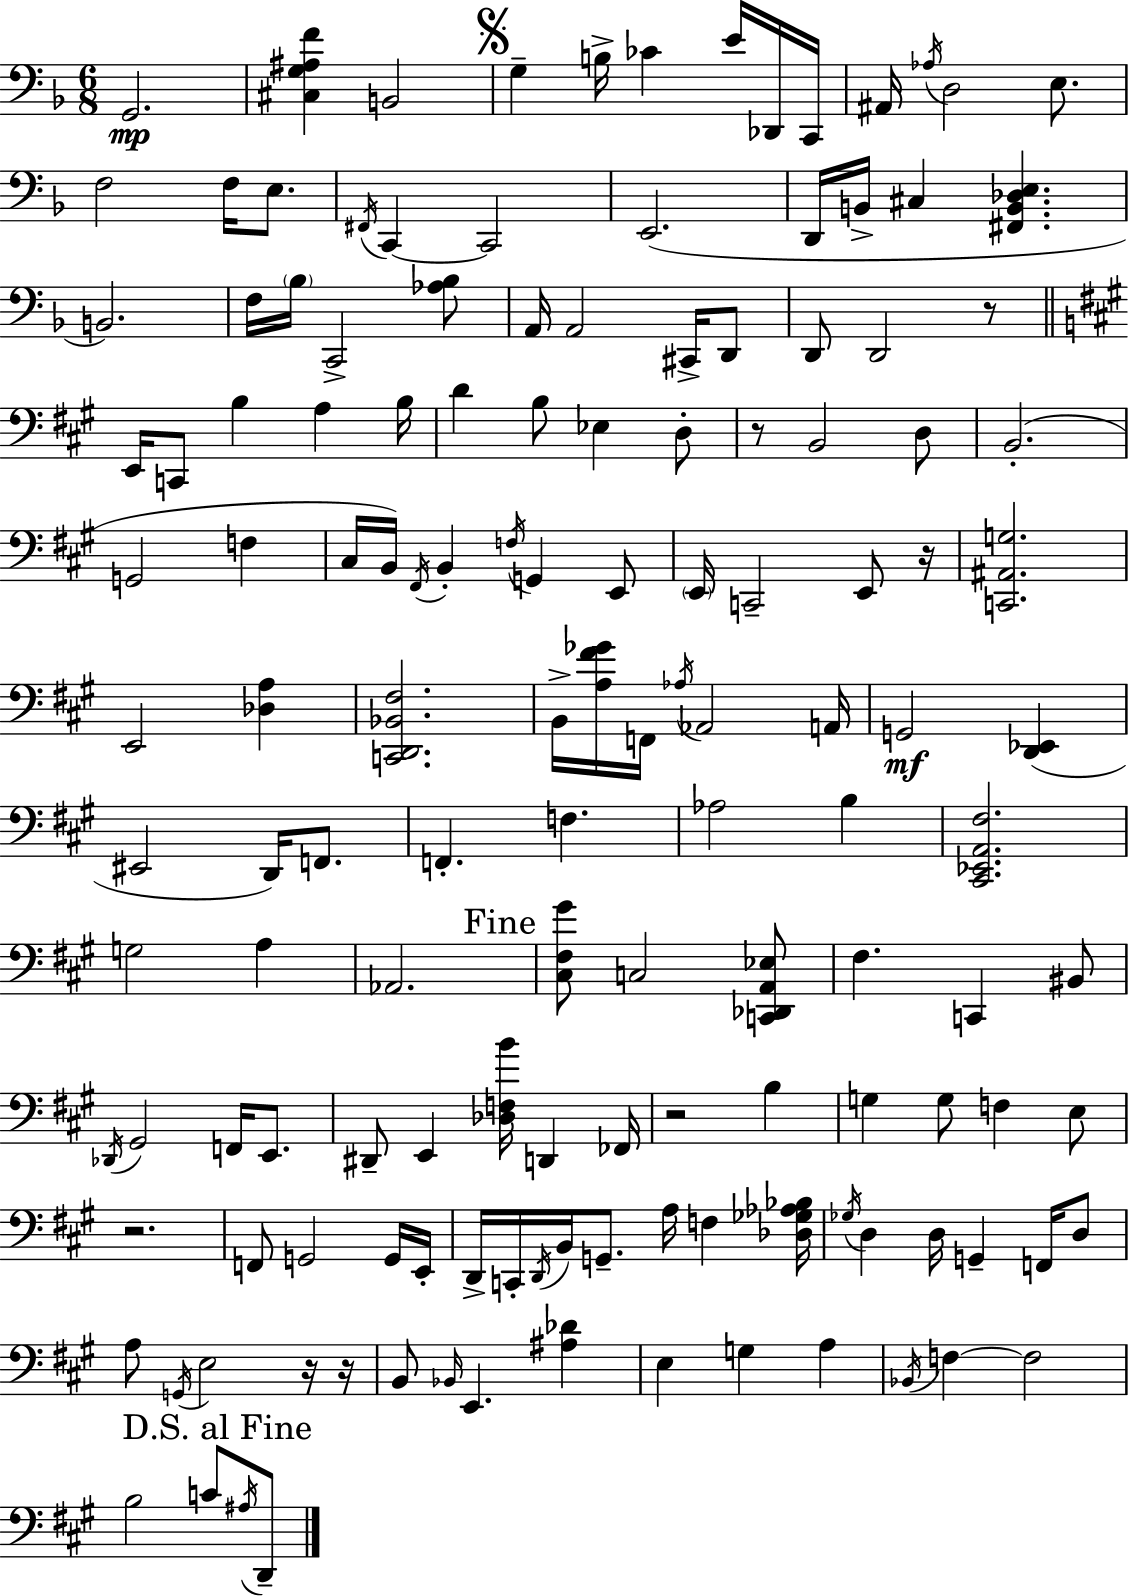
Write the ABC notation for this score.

X:1
T:
M:6/8
L:1/8
K:Dm clef=bass
!mp!G,,6 | [^C,G,^A,F]2 =B,,4 !segno!| !tenuto!G,2 !accent!=B,/2 _C2 E/2 _D,,/2 =C,,/2 | ^A,,/2 {/_A,/2} D,4 E,3/2 |
F,4 F,/2 E,3/2 | {/^F,,/2} C,,2- C,,4 | (E,,6 | D,,/2 !accent!=B,,/2 ^C,2 [^F,,=B,,_D,E,]3 |
=B,,6) | F,/2 B,/2 !accent!C,,4 [_A,B,] | A,,/2 A,,4 !accent!^C,,/2 D,, | D,, D,,4 z ||
K:A clef=bass
E,,/2 =C,, B,2 A,2 B,/2 | D2 B, _E,2 .D, | z B,,4 D, | (.B,,6 |
=G,,4 =F,2 | C,/2 B,,/2) {/F,,/2} .B,,2 {/=F,/2} =G,,2 E,, | E,,/2 !tenuto!=C,,4 E,, z/2 | [=C,,^A,,=G,]6 |
E,,4 [_D,A,]2 | [=C,,D,,_B,,F,]6 | !accent!B,,/2 [A,F_G]/2 =F,,/2 {/_A,/2} _A,,4 =A,,/2 | !mf!=G,,4 ([D,,_E,,]2 |
^E,,4 D,,/2) =F,,3/2 | .=F,,3 =F,3 | _A,4 B,2 | [C,,_E,,A,,F,]6 |
=G,4 A,2 | _A,,6 "^Fine"| [C,F,G] =C,4 [=C,,_D,,A,,_E,] | F,3 =C,,2 ^B,, |
{/_D,,/2} G,,4 =F,,/2 E,,3/2 | !tenuto!^D,, E,,2 [_D,=F,B]/2 =D,,2 _F,,/2 | z4 B,2 | =G,2 =G, =F,2 E, |
z6 | =F,, =G,,4 =G,,/2 .E,,/2 | !accent!D,,/2 .=C,,/2 {/D,,/2} B,,/2 !tenuto!=G,,3/2 A,/2 =F,2 [_D,_G,_A,_B,]/2 | {/_G,/2} D,2 D,/2 !tenuto!=G,,2 =F,,/2 D, |
A, {/=G,,/2} E,4 z/2 z/2 | B,, {_B,,/2} E,,3 [^A,_D]2 | E,2 =G,2 A,2 | {/_B,,/2} =F,2- =F,4 |
B,4 =C {/^A,/2} !tenuto!D,, "^D.S. al Fine"|]